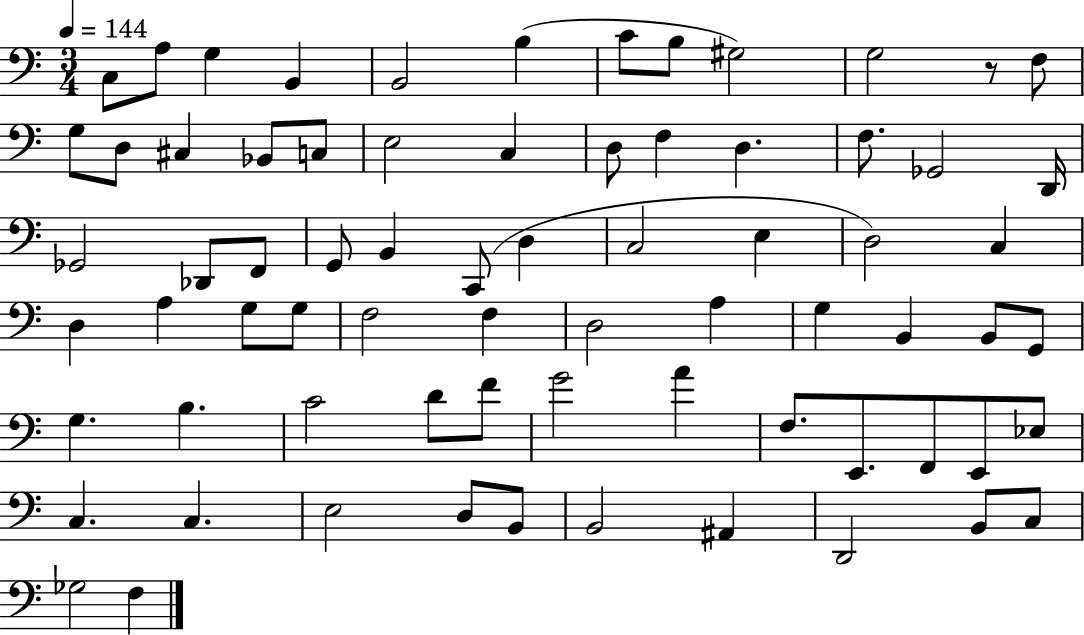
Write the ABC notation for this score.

X:1
T:
M:3/4
L:1/8
Q:1/4=144
K:C clef=bass
C, A, G,2 B,,2 | B,,4 (B,2 | C B, ^G,4) | G,4 z F, |
G, D, ^C,2 _B,, =C, | E,4 C,2 | D, F,2 D,3 | F,3/2 _G,,4 D,,/2 |
_G,,4 _D,, F,, | G,, B,,2 (C,, D,2 | C,4 E,2 | D,4) C,2 |
D,2 A,2 G, G, | F,4 F,2 | D,4 A,2 | G,2 B,,2 B,, G,, |
G,3 B,3 | C4 D F | G4 A2 | F,3/2 E,,3/2 F,, E,, _E, |
C,3 C,3 | E,4 D, B,, | B,,4 ^A,,2 | D,,4 B,, C, |
_G,4 F,2 |]